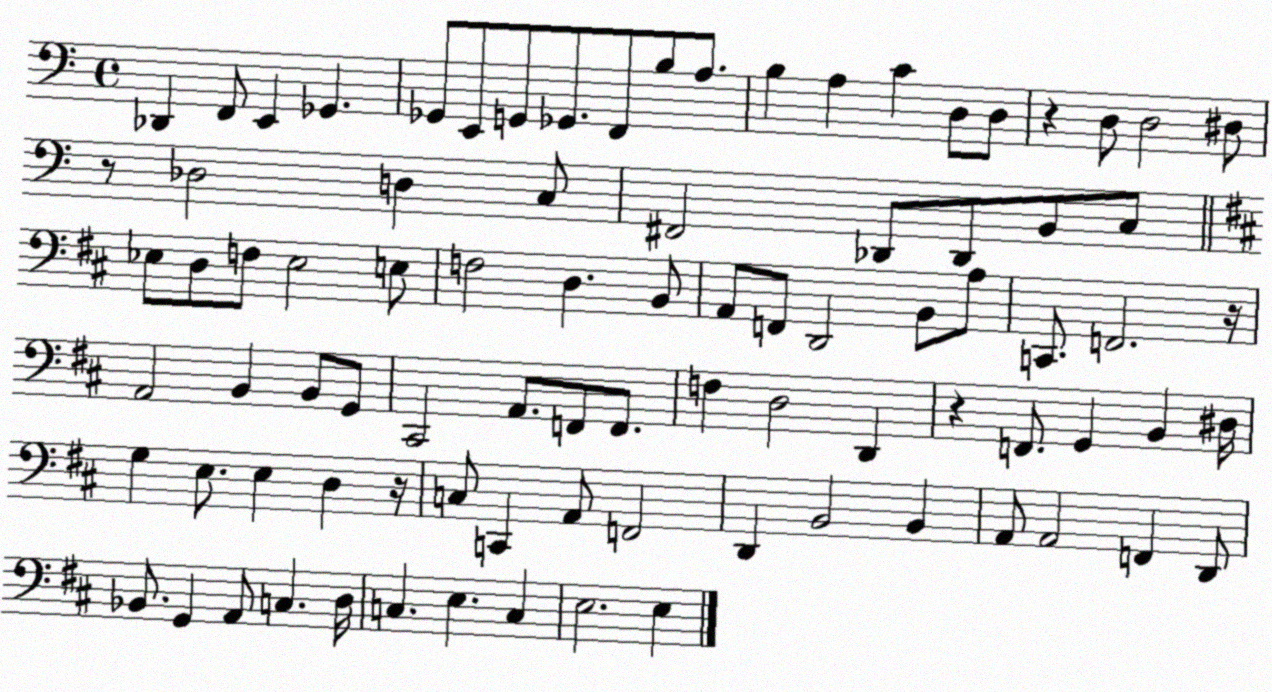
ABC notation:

X:1
T:
M:C
L:1/8
K:C clef=bass
_D,,2 F,, E,,2 _G,,3 | _G,, E,, =G,, _G,,3/2 F,, B, A,3/2 | B,2 A,2 C2 D, D, | z2 D, D,4 ^D, |
z _D,4 =D,2 C, | ^F,,4 _D,, _D,, B,, C, ||
K:D clef=bass
_E, D, =F, _E,4 =E, | =F,4 D,3 B,, | A,, =F,, D,,4 B,, A, | =C,,3/2 =F,,6 z/2 |
A,,4 B,,2 B,, G,, | C,,4 A,,3/2 =F,, =F,,3/2 | =F,2 D,4 D,,2 | z2 =F,,3/2 G,,2 B,,2 ^D,/2 |
G,2 E,3/2 E,2 D,2 z/2 | =C, =C,,2 A,, =F,,4 | D,,2 B,,4 B,,2 | A,, A,,4 =F,,2 D,, |
_B,,3/2 G,,2 A,, =C,3 D,/2 | =C,3 E,3 =C,2 | E,6 E,2 |]